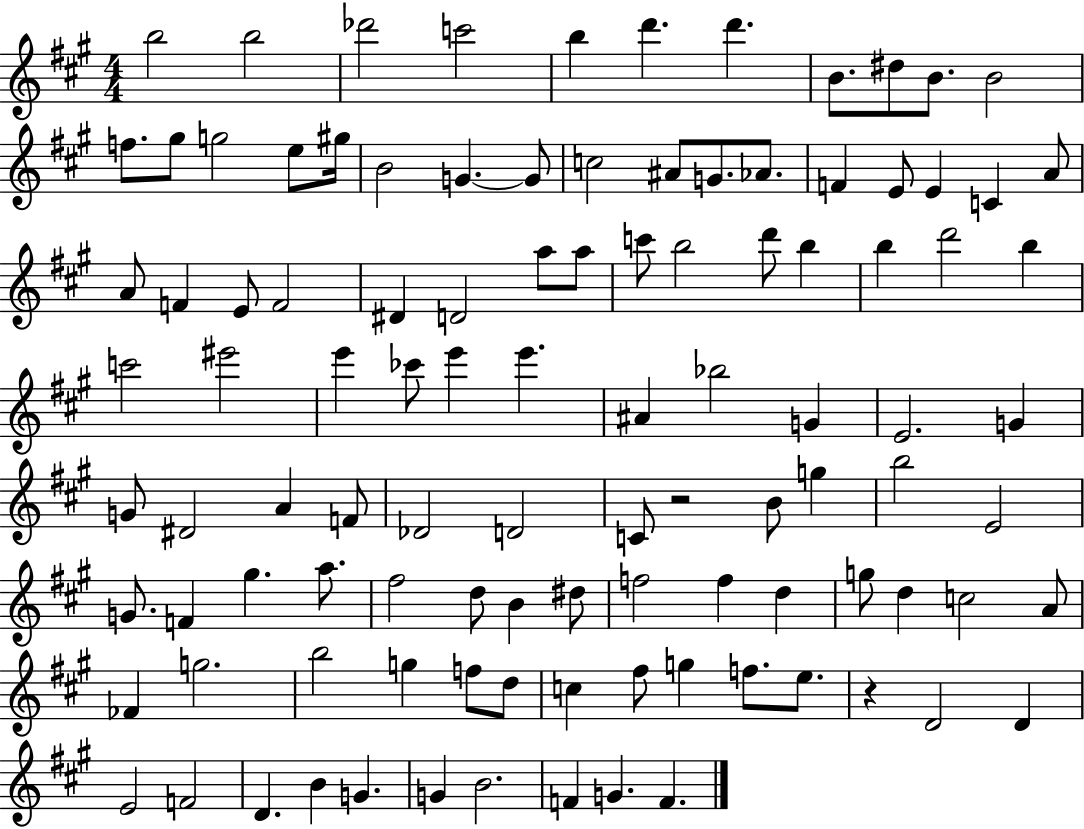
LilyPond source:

{
  \clef treble
  \numericTimeSignature
  \time 4/4
  \key a \major
  b''2 b''2 | des'''2 c'''2 | b''4 d'''4. d'''4. | b'8. dis''8 b'8. b'2 | \break f''8. gis''8 g''2 e''8 gis''16 | b'2 g'4.~ g'8 | c''2 ais'8 g'8. aes'8. | f'4 e'8 e'4 c'4 a'8 | \break a'8 f'4 e'8 f'2 | dis'4 d'2 a''8 a''8 | c'''8 b''2 d'''8 b''4 | b''4 d'''2 b''4 | \break c'''2 eis'''2 | e'''4 ces'''8 e'''4 e'''4. | ais'4 bes''2 g'4 | e'2. g'4 | \break g'8 dis'2 a'4 f'8 | des'2 d'2 | c'8 r2 b'8 g''4 | b''2 e'2 | \break g'8. f'4 gis''4. a''8. | fis''2 d''8 b'4 dis''8 | f''2 f''4 d''4 | g''8 d''4 c''2 a'8 | \break fes'4 g''2. | b''2 g''4 f''8 d''8 | c''4 fis''8 g''4 f''8. e''8. | r4 d'2 d'4 | \break e'2 f'2 | d'4. b'4 g'4. | g'4 b'2. | f'4 g'4. f'4. | \break \bar "|."
}